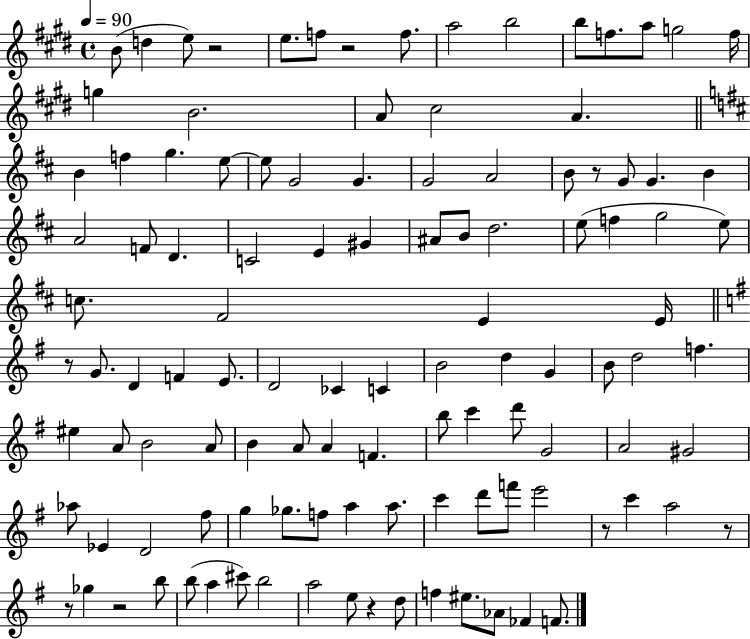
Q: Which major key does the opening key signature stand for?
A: E major